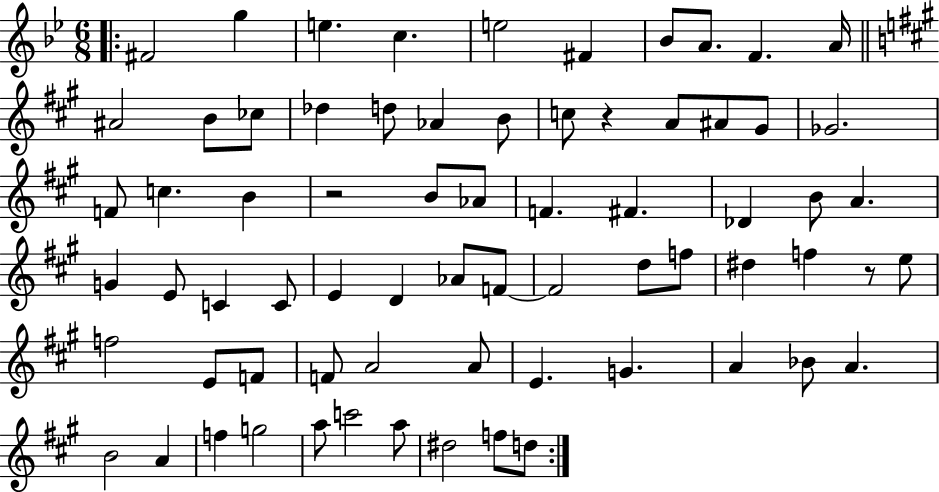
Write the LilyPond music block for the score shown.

{
  \clef treble
  \numericTimeSignature
  \time 6/8
  \key bes \major
  \repeat volta 2 { \bar ".|:" fis'2 g''4 | e''4. c''4. | e''2 fis'4 | bes'8 a'8. f'4. a'16 | \break \bar "||" \break \key a \major ais'2 b'8 ces''8 | des''4 d''8 aes'4 b'8 | c''8 r4 a'8 ais'8 gis'8 | ges'2. | \break f'8 c''4. b'4 | r2 b'8 aes'8 | f'4. fis'4. | des'4 b'8 a'4. | \break g'4 e'8 c'4 c'8 | e'4 d'4 aes'8 f'8~ | f'2 d''8 f''8 | dis''4 f''4 r8 e''8 | \break f''2 e'8 f'8 | f'8 a'2 a'8 | e'4. g'4. | a'4 bes'8 a'4. | \break b'2 a'4 | f''4 g''2 | a''8 c'''2 a''8 | dis''2 f''8 d''8 | \break }
}